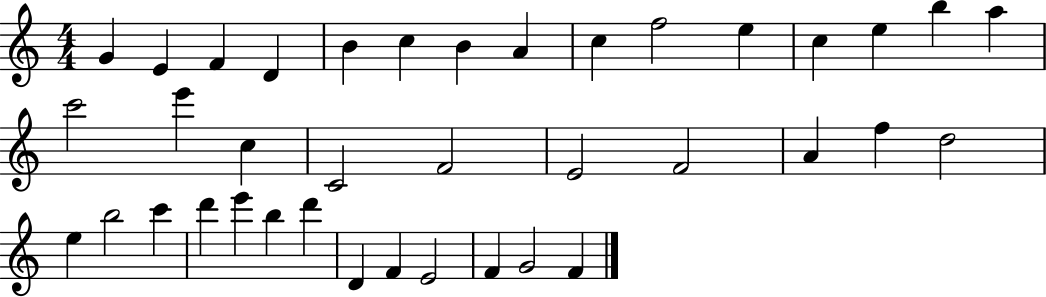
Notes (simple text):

G4/q E4/q F4/q D4/q B4/q C5/q B4/q A4/q C5/q F5/h E5/q C5/q E5/q B5/q A5/q C6/h E6/q C5/q C4/h F4/h E4/h F4/h A4/q F5/q D5/h E5/q B5/h C6/q D6/q E6/q B5/q D6/q D4/q F4/q E4/h F4/q G4/h F4/q